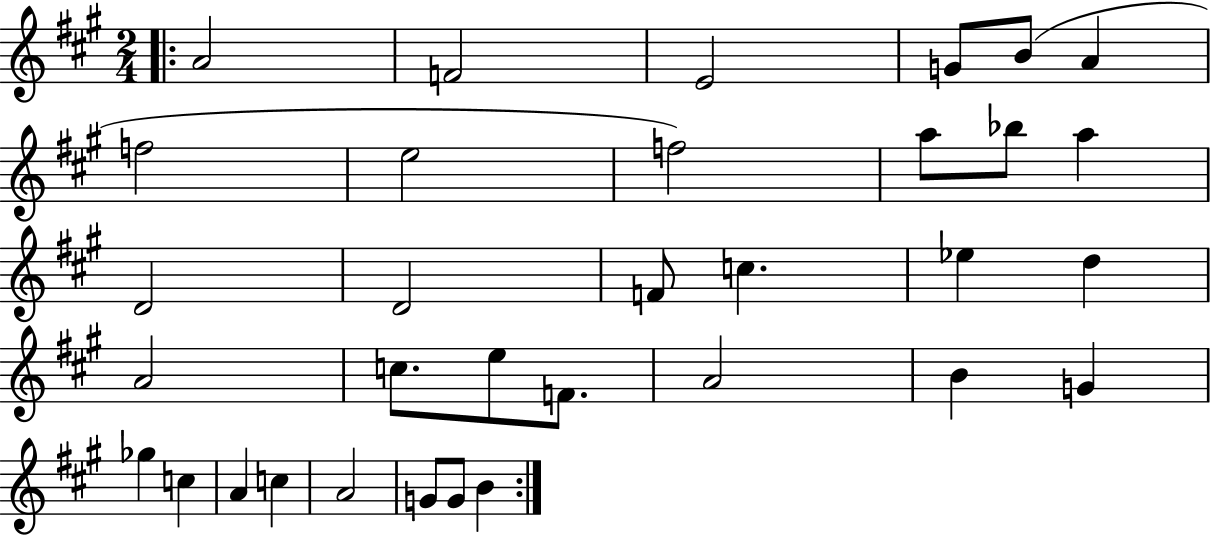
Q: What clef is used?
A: treble